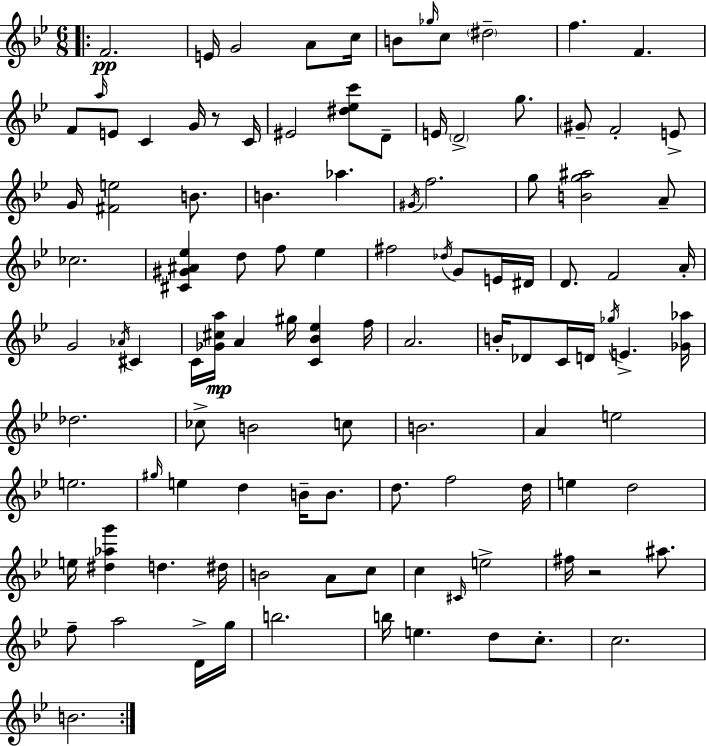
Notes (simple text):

F4/h. E4/s G4/h A4/e C5/s B4/e {Gb5/s} C5/e D#5/h F5/q. F4/q. F4/e {A5/s} E4/e C4/q G4/s R/e C4/s E#4/h [D#5,Eb5,C6]/e D4/e E4/s D4/h G5/e. G#4/e F4/h E4/e G4/s [F#4,E5]/h B4/e. B4/q. Ab5/q. {G#4/s} F5/h. G5/e [B4,G5,A#5]/h A4/e Cb5/h. [C#4,G#4,A#4,Eb5]/q D5/e F5/e Eb5/q F#5/h {Db5/s} G4/e E4/s D#4/s D4/e. F4/h A4/s G4/h {Ab4/s} C#4/q C4/s [Gb4,C#5,A5]/s A4/q G#5/s [C4,Bb4,Eb5]/q F5/s A4/h. B4/s Db4/e C4/s D4/s {Gb5/s} E4/q. [Gb4,Ab5]/s Db5/h. Cb5/e B4/h C5/e B4/h. A4/q E5/h E5/h. {G#5/s} E5/q D5/q B4/s B4/e. D5/e. F5/h D5/s E5/q D5/h E5/s [D#5,Ab5,G6]/q D5/q. D#5/s B4/h A4/e C5/e C5/q {C#4/s} E5/h F#5/s R/h A#5/e. F5/e A5/h D4/s G5/s B5/h. B5/s E5/q. D5/e C5/e. C5/h. B4/h.